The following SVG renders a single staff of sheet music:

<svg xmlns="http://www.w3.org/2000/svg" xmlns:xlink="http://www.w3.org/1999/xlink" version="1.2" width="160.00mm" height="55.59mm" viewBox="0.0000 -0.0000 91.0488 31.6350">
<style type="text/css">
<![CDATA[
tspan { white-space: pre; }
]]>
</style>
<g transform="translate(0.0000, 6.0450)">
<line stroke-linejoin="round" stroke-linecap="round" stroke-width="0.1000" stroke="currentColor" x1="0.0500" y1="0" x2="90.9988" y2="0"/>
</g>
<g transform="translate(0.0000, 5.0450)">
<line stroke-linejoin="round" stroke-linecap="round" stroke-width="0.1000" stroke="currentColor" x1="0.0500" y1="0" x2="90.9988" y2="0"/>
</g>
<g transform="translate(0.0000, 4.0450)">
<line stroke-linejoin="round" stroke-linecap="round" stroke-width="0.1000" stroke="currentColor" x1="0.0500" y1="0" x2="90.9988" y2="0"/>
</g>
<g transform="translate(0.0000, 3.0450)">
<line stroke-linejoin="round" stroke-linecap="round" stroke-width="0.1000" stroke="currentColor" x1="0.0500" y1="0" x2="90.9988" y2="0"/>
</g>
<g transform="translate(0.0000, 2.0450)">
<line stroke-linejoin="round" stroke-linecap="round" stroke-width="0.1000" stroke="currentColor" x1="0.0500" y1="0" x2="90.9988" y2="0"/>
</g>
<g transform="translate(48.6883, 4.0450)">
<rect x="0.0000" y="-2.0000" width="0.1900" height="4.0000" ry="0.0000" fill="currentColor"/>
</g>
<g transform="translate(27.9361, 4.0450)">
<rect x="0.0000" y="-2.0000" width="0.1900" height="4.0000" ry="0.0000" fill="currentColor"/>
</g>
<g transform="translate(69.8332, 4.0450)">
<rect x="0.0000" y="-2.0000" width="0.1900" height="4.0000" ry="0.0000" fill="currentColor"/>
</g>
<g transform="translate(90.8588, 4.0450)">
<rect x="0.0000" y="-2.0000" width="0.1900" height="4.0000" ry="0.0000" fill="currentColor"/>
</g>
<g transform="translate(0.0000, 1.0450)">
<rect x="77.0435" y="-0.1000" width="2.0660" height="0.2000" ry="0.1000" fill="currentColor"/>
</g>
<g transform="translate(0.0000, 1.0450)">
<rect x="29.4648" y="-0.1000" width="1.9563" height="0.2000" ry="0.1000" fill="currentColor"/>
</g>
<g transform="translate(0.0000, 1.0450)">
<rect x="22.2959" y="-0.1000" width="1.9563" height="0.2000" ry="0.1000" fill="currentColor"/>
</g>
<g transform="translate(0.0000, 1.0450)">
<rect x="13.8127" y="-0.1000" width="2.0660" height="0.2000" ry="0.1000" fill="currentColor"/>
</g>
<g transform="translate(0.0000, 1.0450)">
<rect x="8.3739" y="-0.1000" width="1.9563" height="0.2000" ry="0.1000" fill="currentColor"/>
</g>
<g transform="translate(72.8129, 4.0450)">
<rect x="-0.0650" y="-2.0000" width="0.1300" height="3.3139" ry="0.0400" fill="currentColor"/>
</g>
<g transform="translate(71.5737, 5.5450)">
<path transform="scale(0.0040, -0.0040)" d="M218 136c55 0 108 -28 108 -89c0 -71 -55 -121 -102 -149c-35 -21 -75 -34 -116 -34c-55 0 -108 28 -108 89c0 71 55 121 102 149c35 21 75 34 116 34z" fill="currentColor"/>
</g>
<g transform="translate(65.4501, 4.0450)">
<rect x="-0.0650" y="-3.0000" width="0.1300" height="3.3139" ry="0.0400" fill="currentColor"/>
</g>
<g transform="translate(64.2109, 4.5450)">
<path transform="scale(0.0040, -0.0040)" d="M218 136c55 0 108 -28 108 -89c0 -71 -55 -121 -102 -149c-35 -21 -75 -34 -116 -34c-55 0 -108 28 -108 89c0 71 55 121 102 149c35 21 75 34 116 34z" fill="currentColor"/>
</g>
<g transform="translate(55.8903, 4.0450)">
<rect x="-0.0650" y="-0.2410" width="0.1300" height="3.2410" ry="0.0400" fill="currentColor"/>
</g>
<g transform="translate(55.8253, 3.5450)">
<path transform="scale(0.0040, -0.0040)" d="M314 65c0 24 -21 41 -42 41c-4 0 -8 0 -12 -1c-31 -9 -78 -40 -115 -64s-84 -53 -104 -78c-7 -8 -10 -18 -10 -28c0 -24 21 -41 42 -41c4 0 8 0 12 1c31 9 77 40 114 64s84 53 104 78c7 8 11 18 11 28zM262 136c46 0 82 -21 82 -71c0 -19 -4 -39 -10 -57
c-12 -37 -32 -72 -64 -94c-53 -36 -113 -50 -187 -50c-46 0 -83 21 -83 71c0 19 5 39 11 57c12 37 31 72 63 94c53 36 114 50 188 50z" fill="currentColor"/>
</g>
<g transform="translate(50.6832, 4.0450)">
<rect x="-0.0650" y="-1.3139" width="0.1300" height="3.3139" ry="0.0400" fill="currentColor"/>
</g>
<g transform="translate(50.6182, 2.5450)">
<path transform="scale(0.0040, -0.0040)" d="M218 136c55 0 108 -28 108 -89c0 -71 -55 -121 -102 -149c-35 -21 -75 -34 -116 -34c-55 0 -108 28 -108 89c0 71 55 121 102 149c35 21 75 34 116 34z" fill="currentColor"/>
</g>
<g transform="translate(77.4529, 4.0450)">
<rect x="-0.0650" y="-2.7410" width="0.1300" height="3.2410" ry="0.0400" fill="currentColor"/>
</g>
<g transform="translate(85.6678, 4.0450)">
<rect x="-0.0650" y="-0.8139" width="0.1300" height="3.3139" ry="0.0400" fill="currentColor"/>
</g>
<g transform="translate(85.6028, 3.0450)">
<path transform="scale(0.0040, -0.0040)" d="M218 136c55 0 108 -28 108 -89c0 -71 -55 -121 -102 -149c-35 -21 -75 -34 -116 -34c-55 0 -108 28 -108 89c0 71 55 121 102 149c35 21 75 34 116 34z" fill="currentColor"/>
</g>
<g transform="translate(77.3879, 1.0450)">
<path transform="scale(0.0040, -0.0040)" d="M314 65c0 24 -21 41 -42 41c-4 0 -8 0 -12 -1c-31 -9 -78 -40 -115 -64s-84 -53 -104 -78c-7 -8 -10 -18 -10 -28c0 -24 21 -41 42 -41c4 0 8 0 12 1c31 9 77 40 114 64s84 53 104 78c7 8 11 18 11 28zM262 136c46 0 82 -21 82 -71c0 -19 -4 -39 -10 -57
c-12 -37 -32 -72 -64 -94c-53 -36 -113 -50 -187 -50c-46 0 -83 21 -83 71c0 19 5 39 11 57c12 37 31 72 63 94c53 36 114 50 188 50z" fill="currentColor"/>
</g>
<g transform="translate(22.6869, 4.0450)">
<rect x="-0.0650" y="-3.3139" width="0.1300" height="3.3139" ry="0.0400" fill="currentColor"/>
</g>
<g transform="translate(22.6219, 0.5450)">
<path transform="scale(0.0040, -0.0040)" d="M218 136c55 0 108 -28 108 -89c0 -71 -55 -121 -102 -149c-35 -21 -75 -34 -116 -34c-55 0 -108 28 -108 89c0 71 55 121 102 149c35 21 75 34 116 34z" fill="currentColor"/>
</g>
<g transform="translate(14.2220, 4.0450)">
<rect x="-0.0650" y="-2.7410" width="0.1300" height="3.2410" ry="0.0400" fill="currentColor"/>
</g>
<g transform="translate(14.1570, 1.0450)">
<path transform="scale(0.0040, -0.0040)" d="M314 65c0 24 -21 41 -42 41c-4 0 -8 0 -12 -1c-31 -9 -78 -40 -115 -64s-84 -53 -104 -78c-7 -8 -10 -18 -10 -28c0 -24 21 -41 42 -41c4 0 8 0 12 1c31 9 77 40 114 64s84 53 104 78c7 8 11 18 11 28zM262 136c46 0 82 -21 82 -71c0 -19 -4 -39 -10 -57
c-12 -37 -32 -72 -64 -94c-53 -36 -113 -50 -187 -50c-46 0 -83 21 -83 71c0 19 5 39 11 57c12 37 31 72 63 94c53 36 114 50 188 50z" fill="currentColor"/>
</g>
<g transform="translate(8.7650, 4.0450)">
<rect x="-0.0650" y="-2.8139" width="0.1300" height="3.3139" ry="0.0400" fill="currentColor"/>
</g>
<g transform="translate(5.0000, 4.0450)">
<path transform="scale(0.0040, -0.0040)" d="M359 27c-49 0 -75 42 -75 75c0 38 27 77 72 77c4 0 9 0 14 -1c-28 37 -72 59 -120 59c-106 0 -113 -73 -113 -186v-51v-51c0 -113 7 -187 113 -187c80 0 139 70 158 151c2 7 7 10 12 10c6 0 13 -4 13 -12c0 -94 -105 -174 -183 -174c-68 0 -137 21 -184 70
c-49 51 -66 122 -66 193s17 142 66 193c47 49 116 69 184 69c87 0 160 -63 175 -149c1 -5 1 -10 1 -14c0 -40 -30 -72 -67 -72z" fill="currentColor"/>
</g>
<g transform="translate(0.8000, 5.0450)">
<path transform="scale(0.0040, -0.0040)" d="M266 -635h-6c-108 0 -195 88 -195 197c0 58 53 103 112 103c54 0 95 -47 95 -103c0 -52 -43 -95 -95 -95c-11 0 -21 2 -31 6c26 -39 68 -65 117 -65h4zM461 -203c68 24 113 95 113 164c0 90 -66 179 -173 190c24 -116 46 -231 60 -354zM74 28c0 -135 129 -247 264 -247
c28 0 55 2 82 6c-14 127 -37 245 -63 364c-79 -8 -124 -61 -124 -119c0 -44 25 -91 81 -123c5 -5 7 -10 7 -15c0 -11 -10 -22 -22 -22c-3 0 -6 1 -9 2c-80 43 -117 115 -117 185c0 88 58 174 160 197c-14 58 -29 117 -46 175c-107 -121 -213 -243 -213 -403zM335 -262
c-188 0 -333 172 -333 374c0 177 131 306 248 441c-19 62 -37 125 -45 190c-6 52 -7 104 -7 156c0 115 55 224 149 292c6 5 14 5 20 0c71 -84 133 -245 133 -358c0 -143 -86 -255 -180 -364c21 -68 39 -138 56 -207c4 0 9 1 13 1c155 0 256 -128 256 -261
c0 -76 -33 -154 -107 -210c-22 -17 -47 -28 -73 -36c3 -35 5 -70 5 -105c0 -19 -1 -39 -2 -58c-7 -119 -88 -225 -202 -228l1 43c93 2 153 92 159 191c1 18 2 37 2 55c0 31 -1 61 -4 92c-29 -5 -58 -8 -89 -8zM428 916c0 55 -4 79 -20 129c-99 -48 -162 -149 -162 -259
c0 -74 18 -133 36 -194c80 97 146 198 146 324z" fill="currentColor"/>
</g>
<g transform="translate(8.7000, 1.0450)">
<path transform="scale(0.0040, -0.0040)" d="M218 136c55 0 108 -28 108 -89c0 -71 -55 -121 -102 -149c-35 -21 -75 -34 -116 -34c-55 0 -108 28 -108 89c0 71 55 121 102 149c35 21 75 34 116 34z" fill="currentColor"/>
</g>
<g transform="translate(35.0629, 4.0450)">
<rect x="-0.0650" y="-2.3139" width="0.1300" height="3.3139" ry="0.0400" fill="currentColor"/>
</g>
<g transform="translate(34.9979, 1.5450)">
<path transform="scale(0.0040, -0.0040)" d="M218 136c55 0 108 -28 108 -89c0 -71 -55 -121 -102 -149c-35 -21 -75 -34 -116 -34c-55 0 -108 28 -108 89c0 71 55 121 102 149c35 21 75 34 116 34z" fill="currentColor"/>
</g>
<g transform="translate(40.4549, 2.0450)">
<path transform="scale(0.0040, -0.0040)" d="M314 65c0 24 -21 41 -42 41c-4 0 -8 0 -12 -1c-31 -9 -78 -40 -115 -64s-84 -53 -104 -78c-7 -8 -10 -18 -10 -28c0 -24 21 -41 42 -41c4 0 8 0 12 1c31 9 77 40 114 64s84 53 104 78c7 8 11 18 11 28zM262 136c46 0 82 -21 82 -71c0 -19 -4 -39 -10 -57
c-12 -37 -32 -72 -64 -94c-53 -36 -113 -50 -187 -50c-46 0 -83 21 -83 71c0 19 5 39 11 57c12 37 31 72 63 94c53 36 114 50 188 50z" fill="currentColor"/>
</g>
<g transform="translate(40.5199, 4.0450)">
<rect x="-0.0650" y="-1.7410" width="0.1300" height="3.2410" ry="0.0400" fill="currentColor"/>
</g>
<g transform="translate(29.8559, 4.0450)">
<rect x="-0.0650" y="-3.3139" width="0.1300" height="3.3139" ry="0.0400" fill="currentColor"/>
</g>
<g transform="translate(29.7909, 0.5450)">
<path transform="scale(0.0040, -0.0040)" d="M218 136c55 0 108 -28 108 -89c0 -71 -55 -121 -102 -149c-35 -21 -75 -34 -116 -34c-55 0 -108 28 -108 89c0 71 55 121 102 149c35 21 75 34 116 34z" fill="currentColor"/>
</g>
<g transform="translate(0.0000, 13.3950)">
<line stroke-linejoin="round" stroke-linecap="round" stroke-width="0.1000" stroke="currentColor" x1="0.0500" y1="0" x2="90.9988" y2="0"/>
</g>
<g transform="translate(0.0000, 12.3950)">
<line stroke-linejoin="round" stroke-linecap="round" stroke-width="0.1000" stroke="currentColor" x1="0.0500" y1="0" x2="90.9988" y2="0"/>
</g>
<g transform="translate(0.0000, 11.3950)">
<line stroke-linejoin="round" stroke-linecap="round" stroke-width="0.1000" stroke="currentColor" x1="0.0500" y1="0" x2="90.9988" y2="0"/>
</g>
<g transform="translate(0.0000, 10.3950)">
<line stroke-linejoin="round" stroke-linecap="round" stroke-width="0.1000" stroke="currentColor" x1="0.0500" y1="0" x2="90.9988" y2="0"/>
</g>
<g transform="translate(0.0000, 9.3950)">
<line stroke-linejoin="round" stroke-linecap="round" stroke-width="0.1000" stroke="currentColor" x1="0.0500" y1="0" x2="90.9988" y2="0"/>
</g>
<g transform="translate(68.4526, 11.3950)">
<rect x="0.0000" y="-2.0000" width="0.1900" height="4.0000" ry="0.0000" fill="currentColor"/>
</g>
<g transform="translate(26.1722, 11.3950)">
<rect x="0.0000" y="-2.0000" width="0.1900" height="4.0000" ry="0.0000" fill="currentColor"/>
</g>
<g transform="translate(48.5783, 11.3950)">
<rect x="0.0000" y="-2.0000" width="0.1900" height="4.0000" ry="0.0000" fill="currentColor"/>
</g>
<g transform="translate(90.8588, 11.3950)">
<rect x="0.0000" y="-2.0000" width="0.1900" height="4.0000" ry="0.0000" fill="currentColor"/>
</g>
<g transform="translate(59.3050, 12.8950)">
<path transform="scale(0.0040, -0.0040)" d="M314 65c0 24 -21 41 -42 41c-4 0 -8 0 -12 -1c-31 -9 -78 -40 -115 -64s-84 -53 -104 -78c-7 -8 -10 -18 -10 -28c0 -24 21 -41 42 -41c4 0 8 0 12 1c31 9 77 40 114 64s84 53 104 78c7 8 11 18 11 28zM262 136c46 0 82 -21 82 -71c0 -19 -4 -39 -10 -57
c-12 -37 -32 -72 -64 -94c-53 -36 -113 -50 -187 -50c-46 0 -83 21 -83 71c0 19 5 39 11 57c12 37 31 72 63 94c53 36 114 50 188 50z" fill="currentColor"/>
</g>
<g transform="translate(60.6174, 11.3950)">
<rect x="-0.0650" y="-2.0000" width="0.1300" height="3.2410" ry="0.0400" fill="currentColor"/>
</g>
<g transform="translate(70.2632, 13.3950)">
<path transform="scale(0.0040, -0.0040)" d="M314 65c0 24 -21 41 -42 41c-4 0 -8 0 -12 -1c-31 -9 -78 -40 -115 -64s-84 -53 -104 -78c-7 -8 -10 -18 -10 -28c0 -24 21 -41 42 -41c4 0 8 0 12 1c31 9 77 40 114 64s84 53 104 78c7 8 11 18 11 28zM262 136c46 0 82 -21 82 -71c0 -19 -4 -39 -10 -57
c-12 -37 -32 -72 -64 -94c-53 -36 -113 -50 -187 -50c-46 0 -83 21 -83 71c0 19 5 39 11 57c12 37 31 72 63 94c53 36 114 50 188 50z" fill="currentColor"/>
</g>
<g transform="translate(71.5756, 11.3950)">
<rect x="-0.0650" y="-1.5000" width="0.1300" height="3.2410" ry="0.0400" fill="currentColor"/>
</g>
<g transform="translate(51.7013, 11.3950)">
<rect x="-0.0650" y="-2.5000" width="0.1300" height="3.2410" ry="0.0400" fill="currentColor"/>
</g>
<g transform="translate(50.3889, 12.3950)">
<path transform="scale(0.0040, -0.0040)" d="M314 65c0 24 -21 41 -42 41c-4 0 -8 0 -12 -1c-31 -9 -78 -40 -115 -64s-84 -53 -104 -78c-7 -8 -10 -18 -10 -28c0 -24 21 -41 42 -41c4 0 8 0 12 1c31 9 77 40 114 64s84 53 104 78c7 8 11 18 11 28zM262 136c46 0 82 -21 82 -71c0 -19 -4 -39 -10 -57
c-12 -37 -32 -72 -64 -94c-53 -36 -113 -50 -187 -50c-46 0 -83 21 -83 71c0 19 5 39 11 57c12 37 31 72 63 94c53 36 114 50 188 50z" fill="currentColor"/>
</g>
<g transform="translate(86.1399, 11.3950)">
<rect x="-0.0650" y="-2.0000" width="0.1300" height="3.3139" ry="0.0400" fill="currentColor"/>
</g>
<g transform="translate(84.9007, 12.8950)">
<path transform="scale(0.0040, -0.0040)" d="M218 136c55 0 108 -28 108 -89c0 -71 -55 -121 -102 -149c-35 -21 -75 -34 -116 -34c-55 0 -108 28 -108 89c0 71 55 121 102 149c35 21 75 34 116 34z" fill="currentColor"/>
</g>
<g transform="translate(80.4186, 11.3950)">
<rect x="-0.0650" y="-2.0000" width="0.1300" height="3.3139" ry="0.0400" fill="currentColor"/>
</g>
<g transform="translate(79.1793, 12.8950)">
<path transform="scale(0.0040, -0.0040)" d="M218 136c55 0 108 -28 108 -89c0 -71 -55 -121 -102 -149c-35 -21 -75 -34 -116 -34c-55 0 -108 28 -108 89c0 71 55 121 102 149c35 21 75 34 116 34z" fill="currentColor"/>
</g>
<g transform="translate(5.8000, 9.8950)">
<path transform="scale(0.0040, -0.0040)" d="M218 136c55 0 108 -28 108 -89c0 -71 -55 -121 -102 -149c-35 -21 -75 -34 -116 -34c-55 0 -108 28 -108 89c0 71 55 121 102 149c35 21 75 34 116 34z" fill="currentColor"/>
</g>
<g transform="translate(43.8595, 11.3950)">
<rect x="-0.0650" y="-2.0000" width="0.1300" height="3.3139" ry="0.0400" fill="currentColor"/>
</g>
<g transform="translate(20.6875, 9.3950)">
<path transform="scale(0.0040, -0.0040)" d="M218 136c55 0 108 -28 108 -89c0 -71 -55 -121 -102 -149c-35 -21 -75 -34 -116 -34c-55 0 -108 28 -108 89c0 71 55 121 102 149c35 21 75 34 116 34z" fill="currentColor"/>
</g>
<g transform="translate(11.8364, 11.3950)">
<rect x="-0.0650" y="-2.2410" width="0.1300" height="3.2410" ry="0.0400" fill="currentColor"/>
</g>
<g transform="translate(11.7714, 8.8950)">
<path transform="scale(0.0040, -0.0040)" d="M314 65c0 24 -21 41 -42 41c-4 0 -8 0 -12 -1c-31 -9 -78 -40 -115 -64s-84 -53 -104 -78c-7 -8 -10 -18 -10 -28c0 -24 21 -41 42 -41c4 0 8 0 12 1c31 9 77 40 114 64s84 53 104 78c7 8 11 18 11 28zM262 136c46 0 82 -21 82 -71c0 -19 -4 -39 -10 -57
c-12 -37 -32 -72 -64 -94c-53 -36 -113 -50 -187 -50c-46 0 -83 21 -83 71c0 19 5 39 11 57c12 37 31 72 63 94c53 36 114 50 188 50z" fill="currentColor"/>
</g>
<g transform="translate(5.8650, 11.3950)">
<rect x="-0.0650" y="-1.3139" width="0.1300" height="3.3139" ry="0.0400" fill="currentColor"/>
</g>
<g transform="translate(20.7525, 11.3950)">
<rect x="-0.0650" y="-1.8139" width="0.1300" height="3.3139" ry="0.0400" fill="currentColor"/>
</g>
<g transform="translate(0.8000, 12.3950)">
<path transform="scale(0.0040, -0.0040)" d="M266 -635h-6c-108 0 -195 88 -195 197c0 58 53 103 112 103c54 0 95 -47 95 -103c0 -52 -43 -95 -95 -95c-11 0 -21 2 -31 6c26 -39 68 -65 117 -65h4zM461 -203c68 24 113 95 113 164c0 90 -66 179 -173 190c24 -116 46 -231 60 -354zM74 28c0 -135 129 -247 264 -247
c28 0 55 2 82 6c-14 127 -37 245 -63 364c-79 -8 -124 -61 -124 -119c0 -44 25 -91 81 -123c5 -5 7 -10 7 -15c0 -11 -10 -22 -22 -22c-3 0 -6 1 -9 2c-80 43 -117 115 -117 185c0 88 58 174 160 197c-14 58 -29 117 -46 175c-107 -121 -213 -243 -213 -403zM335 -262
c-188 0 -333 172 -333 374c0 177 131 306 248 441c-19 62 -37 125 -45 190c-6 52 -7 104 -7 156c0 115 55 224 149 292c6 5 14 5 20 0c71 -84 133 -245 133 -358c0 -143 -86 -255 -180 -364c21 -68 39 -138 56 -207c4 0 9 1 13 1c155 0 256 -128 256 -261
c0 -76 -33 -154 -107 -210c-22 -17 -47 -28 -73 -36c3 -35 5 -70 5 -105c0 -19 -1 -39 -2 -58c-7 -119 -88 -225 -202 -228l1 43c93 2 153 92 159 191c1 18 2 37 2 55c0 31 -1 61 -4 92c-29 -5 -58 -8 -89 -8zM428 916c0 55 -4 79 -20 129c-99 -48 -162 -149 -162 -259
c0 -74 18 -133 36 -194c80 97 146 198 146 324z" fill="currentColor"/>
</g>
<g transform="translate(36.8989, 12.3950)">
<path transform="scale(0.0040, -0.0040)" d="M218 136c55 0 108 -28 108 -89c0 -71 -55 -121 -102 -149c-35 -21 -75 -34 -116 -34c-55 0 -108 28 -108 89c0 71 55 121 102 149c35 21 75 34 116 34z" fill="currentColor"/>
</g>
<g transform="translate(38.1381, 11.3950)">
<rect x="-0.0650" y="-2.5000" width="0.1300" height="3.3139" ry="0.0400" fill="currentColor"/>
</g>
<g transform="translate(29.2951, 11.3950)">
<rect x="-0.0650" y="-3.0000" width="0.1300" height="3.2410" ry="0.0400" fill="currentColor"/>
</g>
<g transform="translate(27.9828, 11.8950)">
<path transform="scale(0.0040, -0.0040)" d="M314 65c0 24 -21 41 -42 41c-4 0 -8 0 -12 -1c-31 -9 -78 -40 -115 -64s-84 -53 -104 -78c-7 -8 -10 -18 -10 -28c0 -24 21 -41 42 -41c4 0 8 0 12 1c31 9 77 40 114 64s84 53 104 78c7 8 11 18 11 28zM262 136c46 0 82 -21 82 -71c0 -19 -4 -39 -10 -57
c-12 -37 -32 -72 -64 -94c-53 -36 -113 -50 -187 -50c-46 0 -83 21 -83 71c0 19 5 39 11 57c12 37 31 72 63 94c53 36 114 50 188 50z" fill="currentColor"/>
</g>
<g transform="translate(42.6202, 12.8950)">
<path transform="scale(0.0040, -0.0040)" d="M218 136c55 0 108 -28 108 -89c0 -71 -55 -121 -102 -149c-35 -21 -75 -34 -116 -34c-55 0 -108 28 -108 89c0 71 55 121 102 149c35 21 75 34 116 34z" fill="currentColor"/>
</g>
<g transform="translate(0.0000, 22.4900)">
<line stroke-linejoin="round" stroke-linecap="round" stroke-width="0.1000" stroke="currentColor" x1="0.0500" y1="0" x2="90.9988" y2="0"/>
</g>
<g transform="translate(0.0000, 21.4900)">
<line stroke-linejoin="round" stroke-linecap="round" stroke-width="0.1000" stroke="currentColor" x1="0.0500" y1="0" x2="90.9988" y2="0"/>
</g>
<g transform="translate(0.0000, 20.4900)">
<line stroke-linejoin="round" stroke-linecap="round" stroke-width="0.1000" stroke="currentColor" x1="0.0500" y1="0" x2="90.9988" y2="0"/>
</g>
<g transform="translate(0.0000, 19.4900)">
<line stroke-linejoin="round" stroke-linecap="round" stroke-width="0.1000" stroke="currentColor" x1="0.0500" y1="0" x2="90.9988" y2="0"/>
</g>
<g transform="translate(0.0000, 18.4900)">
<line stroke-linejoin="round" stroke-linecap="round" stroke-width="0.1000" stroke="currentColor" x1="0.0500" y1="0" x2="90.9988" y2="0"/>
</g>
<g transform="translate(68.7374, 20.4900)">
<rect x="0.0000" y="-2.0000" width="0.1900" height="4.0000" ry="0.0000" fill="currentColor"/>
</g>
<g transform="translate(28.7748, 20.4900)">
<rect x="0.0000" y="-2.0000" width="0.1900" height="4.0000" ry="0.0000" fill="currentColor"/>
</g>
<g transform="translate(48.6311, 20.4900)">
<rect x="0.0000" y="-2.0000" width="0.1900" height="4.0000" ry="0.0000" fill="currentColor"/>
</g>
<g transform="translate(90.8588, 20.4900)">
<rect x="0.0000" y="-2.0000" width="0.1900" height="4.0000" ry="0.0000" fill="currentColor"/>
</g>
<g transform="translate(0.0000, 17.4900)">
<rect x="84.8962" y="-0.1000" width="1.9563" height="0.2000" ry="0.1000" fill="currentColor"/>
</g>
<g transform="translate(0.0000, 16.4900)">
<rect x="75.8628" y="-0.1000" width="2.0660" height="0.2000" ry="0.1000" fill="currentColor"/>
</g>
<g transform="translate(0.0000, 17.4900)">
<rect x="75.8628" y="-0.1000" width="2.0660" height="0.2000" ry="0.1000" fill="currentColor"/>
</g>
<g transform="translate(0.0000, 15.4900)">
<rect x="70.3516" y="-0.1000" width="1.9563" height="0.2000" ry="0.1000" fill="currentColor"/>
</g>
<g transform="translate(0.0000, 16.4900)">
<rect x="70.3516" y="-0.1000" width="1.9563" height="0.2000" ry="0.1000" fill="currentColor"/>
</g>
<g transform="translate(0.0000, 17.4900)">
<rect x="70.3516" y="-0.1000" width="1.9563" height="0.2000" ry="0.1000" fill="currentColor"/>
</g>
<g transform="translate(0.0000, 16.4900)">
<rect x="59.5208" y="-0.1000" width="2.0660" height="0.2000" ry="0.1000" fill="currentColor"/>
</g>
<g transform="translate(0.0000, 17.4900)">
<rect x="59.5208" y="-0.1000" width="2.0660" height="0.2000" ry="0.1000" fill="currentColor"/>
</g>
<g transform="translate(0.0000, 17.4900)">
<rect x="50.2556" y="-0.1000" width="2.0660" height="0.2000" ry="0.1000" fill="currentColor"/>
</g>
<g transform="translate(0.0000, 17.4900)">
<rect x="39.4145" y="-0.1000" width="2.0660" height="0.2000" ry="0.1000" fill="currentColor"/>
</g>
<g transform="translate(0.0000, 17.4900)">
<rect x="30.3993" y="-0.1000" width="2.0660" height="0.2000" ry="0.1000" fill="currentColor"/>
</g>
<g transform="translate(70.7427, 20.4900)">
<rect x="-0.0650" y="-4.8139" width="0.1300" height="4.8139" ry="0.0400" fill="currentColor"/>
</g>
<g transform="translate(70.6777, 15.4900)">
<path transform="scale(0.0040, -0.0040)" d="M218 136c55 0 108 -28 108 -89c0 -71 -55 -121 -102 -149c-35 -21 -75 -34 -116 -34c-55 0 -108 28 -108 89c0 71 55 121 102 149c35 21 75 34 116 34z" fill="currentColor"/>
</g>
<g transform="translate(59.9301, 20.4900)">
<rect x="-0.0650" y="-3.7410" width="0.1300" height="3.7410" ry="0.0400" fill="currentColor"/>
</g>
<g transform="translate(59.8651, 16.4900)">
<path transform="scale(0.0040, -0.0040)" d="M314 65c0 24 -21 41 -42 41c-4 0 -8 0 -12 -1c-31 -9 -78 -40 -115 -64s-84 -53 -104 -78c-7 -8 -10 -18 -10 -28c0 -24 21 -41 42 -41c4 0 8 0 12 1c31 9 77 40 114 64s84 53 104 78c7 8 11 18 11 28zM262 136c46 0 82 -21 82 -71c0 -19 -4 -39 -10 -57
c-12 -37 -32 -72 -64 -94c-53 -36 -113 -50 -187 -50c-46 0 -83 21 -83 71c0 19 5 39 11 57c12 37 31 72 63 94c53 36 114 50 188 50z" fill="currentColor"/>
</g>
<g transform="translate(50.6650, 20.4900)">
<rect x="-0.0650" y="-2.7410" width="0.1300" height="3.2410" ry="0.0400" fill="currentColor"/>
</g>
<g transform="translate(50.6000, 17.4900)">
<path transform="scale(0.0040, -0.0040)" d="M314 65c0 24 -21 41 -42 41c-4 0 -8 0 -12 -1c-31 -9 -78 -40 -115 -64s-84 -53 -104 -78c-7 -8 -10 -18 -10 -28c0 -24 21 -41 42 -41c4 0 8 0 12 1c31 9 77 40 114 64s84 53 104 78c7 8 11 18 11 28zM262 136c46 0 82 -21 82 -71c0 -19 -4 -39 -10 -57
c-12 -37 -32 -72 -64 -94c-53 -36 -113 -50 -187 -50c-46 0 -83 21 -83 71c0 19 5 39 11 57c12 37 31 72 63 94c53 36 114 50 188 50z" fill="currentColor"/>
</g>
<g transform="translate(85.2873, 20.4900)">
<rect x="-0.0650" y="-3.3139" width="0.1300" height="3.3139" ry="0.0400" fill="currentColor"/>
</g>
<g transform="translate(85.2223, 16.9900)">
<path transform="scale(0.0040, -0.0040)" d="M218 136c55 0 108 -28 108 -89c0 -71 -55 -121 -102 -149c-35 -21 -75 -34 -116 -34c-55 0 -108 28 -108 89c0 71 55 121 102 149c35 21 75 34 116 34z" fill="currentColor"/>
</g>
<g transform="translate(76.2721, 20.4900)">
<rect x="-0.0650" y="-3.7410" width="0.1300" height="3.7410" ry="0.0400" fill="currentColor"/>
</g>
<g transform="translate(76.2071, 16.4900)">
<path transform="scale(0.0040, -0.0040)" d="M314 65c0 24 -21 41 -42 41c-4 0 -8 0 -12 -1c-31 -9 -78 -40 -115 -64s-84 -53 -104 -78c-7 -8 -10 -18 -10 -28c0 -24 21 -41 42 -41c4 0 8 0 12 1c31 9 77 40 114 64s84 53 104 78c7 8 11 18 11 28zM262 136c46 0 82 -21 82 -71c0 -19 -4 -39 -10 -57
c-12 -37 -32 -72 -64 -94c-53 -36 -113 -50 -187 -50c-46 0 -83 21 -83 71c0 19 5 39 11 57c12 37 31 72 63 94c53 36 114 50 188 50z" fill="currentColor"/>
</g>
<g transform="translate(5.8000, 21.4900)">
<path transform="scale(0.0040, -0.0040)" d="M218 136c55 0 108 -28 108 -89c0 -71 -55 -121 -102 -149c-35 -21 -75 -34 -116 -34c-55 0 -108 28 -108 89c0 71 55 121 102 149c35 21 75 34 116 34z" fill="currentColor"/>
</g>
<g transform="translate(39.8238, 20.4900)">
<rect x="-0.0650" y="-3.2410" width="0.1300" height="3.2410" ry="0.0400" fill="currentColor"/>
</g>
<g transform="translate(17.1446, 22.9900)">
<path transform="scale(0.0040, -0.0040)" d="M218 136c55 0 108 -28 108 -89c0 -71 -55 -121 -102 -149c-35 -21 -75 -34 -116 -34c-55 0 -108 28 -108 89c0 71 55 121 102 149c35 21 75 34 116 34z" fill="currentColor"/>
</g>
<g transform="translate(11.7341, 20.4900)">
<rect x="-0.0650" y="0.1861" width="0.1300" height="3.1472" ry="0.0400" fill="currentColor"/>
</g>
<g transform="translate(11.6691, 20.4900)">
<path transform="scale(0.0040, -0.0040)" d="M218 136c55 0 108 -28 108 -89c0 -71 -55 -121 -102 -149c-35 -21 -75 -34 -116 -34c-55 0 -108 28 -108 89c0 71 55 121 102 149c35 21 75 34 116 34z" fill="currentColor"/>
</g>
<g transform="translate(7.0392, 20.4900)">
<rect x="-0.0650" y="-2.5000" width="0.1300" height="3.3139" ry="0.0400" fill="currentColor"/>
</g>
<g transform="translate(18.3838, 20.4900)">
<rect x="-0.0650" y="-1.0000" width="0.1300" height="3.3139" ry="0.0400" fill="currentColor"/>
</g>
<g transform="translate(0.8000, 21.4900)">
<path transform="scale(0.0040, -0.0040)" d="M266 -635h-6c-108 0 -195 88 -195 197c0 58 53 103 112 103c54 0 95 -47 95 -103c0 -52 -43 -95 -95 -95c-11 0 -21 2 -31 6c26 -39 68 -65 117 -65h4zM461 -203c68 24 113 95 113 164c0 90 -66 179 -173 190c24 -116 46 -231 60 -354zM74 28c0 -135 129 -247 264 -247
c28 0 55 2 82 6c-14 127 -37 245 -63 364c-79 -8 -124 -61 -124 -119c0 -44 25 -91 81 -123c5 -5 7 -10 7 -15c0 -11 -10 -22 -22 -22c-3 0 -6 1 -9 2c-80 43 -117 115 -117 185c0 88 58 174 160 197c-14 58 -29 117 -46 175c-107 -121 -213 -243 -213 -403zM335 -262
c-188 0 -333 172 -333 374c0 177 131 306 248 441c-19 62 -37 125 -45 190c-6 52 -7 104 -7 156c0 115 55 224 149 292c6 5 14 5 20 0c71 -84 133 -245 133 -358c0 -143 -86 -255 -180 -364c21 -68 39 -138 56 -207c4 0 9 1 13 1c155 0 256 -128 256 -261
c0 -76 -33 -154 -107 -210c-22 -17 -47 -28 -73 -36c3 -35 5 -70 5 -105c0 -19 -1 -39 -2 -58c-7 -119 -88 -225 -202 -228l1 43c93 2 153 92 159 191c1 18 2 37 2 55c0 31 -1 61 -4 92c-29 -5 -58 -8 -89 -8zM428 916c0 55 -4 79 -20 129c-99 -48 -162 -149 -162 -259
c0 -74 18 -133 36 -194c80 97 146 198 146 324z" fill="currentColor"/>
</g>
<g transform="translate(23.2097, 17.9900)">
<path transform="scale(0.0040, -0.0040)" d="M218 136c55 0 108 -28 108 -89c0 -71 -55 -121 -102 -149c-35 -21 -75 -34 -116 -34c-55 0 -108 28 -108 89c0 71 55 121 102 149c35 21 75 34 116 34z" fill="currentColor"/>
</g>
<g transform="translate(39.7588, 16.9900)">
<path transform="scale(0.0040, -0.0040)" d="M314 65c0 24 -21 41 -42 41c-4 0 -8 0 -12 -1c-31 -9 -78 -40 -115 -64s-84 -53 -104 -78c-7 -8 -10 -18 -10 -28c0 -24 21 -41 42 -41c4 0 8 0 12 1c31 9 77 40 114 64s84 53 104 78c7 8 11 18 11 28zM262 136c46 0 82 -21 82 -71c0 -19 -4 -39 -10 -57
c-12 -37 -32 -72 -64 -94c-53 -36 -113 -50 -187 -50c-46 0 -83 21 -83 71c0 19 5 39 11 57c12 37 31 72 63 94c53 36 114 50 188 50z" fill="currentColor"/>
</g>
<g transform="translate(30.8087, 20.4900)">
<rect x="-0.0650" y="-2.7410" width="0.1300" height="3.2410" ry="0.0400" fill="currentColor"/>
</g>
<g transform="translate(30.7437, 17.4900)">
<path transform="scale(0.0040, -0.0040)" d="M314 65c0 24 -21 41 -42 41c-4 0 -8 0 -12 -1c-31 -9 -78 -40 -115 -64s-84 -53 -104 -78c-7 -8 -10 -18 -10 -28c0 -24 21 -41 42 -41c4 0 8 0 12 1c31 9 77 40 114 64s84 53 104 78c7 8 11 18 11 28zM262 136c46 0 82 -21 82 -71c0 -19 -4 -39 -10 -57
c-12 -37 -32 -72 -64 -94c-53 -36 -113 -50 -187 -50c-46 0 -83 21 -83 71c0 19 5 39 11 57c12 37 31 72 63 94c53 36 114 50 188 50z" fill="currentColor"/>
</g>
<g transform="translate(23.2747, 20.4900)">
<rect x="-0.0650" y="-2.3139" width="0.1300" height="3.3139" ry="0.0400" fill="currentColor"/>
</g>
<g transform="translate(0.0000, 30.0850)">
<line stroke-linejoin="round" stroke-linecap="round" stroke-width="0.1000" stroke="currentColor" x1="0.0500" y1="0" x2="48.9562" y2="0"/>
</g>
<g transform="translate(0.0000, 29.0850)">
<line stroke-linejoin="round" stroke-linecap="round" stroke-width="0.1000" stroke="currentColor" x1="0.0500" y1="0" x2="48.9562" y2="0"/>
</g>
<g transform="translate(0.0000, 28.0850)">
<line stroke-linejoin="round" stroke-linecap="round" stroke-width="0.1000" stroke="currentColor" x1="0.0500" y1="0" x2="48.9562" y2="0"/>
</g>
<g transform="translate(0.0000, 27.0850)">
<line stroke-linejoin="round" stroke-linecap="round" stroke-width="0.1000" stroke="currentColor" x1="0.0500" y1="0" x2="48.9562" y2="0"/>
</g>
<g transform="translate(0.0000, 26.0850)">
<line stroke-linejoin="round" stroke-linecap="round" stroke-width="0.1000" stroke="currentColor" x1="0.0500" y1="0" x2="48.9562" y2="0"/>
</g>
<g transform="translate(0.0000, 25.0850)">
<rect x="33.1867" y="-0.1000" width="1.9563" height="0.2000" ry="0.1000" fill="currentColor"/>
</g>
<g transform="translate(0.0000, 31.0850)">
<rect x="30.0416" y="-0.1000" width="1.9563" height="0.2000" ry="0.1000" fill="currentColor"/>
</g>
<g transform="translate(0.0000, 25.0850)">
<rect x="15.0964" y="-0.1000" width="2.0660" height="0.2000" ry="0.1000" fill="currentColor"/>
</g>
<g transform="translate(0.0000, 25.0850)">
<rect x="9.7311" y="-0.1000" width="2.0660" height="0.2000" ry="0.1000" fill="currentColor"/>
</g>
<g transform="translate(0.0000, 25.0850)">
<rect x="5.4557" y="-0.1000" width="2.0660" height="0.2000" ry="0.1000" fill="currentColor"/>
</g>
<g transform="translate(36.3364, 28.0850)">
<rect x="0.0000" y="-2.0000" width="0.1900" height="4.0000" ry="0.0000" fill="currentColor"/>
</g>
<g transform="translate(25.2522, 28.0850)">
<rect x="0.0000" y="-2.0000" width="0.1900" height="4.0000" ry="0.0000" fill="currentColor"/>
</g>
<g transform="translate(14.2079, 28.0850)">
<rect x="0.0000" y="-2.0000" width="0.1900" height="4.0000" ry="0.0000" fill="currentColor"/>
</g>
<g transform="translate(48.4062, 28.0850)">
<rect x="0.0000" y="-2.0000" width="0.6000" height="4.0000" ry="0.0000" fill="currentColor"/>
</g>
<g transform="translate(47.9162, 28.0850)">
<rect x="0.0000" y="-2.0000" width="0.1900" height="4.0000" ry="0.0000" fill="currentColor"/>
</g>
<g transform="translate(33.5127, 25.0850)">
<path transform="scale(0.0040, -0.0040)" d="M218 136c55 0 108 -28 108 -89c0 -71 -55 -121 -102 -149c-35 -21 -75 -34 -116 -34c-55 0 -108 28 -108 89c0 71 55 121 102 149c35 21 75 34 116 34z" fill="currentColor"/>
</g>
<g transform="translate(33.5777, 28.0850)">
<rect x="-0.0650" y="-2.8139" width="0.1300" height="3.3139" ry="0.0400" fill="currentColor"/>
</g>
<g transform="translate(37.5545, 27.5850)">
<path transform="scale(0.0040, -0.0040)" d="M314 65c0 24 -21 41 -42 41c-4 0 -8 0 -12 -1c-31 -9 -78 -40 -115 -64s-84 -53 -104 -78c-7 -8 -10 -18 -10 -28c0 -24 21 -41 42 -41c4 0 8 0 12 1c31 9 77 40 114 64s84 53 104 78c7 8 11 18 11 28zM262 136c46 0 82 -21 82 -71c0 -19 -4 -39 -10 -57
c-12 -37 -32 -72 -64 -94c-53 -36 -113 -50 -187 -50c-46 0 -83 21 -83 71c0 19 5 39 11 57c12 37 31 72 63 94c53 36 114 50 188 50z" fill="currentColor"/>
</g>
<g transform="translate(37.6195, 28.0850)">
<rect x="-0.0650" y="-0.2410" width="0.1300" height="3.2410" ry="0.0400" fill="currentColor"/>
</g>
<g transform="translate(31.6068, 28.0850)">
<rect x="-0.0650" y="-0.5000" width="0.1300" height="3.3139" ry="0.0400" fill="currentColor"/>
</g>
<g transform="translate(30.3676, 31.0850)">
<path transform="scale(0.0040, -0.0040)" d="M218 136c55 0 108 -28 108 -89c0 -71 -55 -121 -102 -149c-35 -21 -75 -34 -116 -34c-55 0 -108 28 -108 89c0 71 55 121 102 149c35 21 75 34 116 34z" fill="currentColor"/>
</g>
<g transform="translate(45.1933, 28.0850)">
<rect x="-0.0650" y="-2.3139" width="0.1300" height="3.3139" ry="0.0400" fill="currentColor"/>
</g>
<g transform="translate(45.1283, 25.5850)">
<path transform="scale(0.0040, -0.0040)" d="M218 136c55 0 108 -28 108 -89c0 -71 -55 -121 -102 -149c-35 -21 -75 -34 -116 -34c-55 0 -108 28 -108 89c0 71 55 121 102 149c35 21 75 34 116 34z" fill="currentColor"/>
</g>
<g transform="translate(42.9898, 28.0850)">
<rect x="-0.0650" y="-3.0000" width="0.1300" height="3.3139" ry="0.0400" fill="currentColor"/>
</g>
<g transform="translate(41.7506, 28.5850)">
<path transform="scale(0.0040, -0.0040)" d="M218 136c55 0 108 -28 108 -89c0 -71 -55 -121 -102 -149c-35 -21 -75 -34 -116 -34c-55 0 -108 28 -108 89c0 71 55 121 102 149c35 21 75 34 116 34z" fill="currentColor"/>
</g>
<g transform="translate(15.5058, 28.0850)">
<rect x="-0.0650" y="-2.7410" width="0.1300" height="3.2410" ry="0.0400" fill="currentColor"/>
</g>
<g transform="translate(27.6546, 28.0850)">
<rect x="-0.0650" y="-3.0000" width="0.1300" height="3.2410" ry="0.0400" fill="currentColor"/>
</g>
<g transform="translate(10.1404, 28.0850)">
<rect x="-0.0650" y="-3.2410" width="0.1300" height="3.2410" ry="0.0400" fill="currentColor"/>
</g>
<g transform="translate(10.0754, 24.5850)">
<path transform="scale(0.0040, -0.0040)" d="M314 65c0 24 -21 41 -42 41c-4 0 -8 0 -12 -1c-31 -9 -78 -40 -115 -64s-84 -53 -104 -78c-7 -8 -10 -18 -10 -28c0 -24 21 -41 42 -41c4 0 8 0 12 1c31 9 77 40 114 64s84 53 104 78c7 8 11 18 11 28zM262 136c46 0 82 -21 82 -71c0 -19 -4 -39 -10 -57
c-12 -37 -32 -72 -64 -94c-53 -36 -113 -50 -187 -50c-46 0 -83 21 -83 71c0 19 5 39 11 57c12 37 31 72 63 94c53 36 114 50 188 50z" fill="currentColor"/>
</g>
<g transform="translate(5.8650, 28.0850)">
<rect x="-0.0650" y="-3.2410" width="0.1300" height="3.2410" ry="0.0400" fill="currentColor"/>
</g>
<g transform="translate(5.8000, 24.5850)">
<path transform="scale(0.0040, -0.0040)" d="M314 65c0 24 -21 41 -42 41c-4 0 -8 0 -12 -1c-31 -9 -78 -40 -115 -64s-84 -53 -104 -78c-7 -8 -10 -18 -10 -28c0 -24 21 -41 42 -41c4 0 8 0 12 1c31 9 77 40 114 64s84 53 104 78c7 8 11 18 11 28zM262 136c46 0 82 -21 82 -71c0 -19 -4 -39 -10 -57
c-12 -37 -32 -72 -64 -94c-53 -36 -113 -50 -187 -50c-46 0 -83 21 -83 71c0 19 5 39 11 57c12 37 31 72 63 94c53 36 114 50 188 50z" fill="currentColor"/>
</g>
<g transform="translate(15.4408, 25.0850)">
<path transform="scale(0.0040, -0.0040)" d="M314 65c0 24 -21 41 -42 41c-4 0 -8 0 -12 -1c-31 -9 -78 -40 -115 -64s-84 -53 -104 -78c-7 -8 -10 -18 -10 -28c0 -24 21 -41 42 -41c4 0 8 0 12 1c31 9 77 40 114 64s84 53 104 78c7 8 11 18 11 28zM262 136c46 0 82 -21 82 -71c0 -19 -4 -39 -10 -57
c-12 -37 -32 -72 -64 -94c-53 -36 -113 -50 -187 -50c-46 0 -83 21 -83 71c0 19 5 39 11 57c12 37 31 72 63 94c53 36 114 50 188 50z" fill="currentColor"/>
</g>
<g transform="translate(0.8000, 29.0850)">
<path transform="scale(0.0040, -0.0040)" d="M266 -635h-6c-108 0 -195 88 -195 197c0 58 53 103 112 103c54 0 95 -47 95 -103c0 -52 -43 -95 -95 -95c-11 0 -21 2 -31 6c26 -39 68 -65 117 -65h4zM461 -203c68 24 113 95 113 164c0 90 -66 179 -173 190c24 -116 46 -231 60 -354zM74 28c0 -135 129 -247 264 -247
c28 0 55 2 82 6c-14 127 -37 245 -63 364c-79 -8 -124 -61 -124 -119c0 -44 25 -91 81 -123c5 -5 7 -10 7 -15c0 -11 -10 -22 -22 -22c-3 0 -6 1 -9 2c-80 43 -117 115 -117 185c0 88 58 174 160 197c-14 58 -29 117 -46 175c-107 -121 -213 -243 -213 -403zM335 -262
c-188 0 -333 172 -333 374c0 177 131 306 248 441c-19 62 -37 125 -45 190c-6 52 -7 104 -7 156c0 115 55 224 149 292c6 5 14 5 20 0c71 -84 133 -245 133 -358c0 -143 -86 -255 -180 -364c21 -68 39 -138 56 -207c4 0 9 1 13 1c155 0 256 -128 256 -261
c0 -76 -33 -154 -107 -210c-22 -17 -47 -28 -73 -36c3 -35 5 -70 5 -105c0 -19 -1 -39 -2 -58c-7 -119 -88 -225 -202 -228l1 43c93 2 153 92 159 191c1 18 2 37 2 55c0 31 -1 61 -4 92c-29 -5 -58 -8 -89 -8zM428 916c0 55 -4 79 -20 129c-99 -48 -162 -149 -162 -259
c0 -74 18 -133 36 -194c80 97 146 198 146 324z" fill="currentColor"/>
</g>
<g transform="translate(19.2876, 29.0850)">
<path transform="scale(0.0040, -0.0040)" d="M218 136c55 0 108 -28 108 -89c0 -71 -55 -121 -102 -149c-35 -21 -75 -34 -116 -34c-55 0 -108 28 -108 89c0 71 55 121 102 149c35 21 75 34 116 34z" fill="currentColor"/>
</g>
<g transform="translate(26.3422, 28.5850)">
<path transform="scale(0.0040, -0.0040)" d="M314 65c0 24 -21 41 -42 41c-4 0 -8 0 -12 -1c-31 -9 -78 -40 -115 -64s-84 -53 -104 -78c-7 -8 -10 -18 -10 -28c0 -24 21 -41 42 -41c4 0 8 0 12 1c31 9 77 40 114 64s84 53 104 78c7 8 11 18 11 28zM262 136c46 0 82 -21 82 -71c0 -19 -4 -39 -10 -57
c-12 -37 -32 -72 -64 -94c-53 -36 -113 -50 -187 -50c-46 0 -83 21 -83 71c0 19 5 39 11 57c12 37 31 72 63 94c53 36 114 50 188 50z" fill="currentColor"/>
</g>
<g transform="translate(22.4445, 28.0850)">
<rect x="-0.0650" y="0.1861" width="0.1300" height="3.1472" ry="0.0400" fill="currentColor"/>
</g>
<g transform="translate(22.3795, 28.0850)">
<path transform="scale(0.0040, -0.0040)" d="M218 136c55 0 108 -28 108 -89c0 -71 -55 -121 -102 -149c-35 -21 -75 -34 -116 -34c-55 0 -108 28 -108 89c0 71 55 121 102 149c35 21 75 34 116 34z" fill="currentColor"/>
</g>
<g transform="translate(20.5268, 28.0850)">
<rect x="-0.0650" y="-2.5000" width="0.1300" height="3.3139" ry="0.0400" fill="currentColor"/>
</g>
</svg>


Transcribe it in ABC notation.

X:1
T:
M:C
L:1/8
K:C
a2 a4 b2 | b2 g2 f4 | e2 c4 A2 | F2 a4 d2 |
e2 g4 f2 | A4 G2 F2 | G4 F4 | E4 F2 F2 |
G2 B2 D2 g2 | a4 b4 | a4 c'4 | e'2 c'4 b2 |
b4 b4 | a4 G2 B2 | A4 C2 a2 | c4 A2 g2 |]